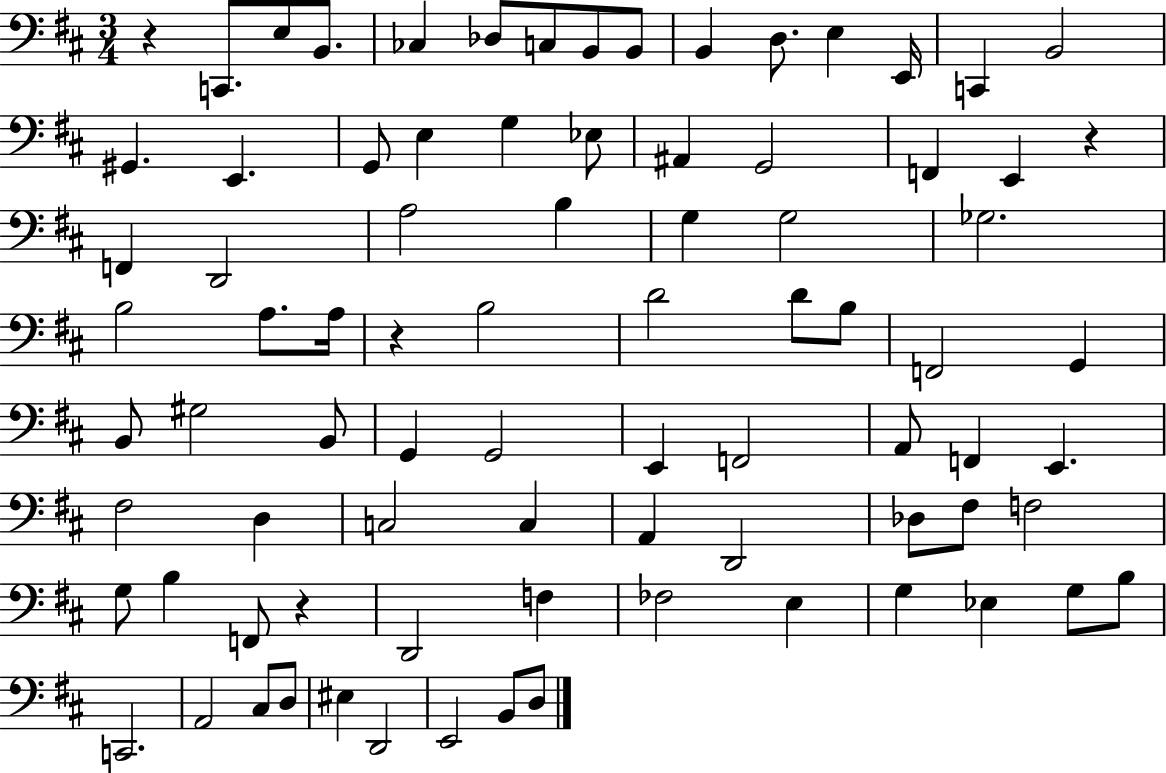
R/q C2/e. E3/e B2/e. Cb3/q Db3/e C3/e B2/e B2/e B2/q D3/e. E3/q E2/s C2/q B2/h G#2/q. E2/q. G2/e E3/q G3/q Eb3/e A#2/q G2/h F2/q E2/q R/q F2/q D2/h A3/h B3/q G3/q G3/h Gb3/h. B3/h A3/e. A3/s R/q B3/h D4/h D4/e B3/e F2/h G2/q B2/e G#3/h B2/e G2/q G2/h E2/q F2/h A2/e F2/q E2/q. F#3/h D3/q C3/h C3/q A2/q D2/h Db3/e F#3/e F3/h G3/e B3/q F2/e R/q D2/h F3/q Fb3/h E3/q G3/q Eb3/q G3/e B3/e C2/h. A2/h C#3/e D3/e E#3/q D2/h E2/h B2/e D3/e